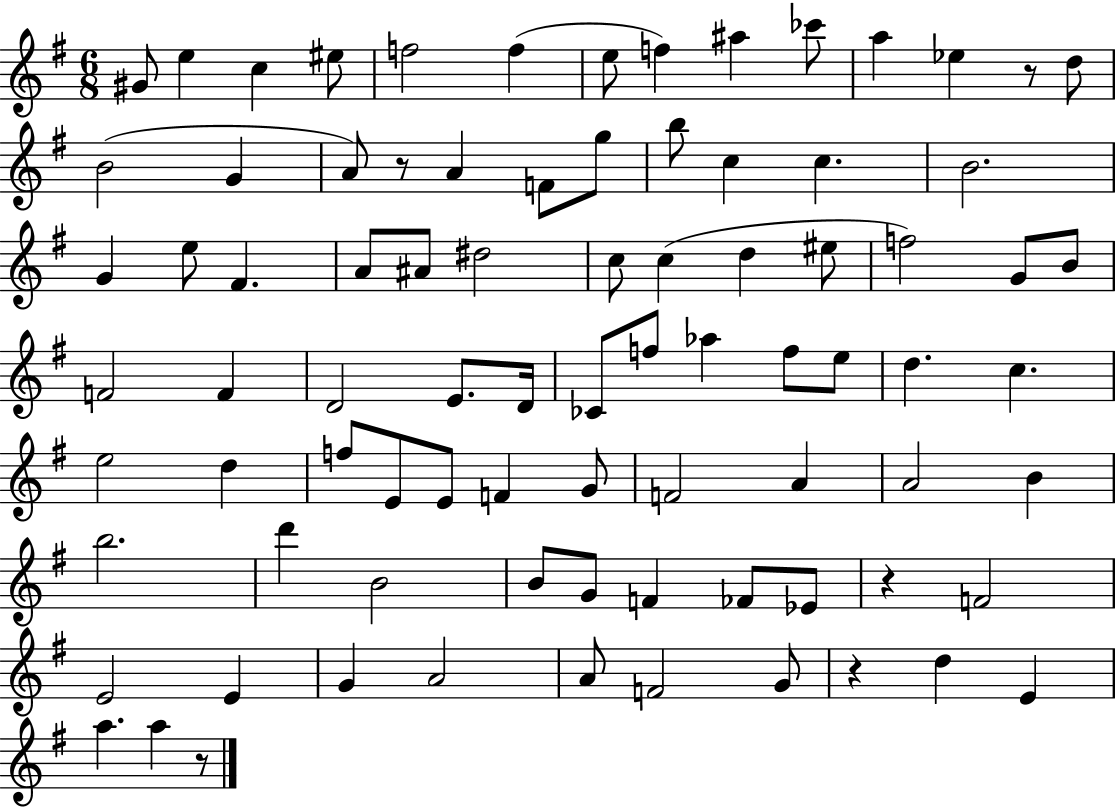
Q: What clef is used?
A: treble